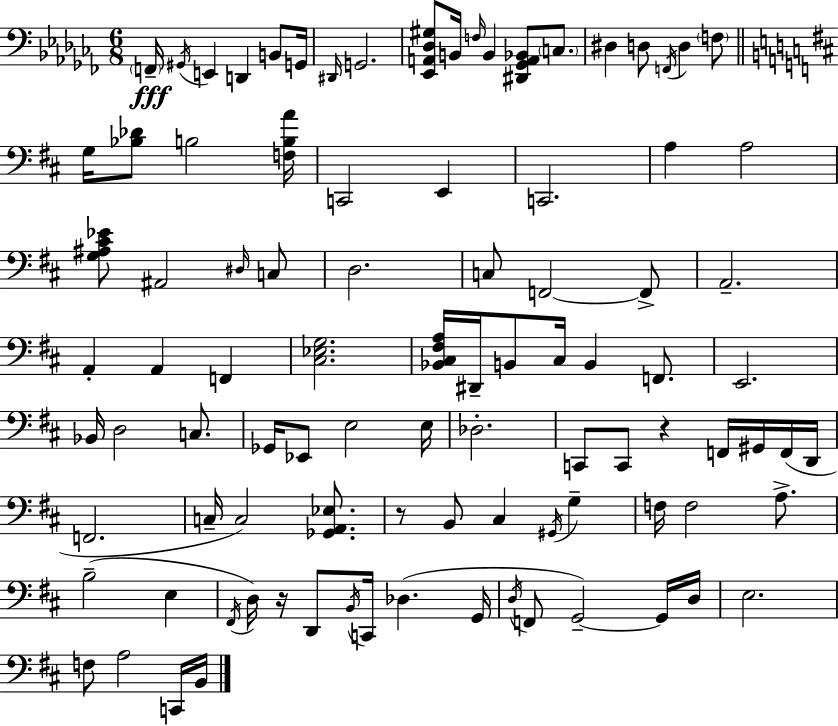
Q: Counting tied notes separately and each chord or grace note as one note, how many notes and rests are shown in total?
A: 95